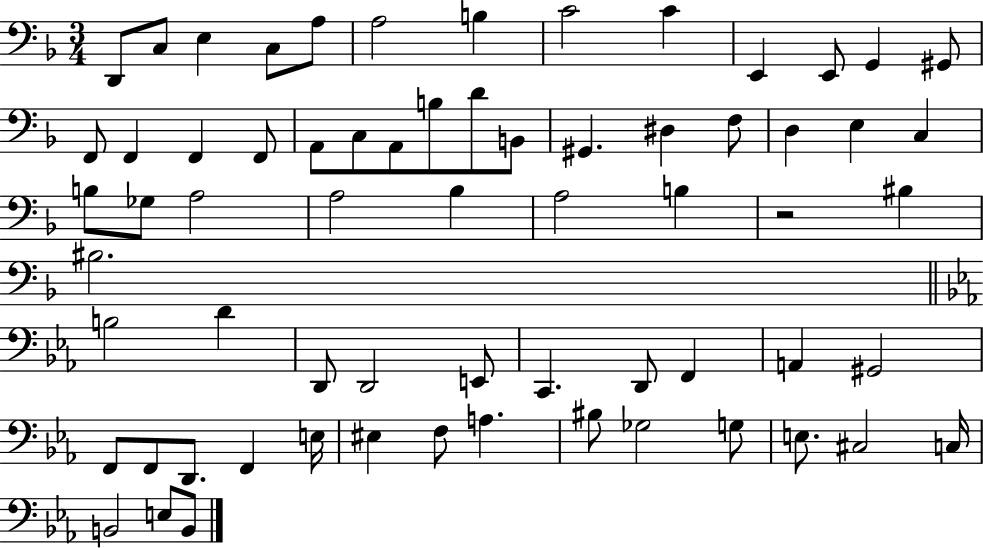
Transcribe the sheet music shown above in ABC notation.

X:1
T:
M:3/4
L:1/8
K:F clef=bass
D,, C, E,2 C, A, | A,4 =B,2 | C4 C2 | E,,2 E,, G,,2 ^G,, |
F,, F,,2 F,,2 F,, | A,, C, A,, =B, D =B,, | ^G,,3 ^D,2 F, | D,2 E,2 C,2 |
=B, _G, A,4 | A,4 B,2 | A,4 =B,2 | z4 ^B,2 |
^B,6 ||
K:Eb clef=bass
=B,4 D2 | D,, D,,4 =E,, | C,,3 D,, F,,2 | =A,,2 ^G,,4 |
F,, F,, D,,3/2 F,,2 =E,/2 | ^E,2 F, =A,3 | ^B, _G,4 =G, | =E,3/2 ^C,4 =C,/2 |
=B,,4 =E, =B,, |]